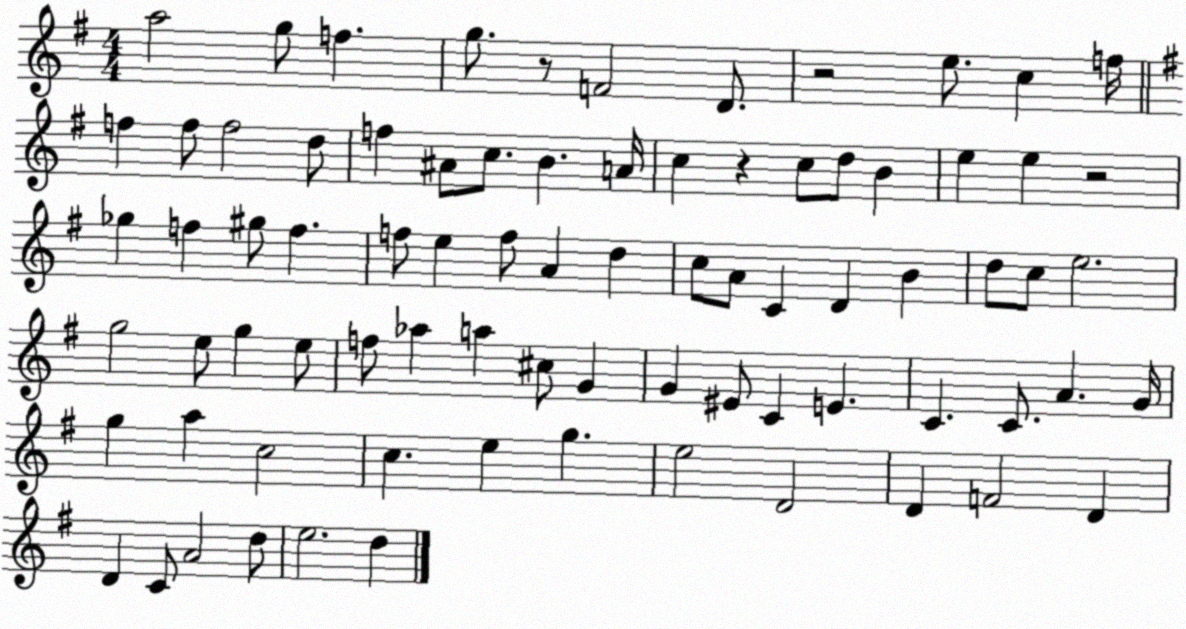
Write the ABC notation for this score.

X:1
T:
M:4/4
L:1/8
K:G
a4 g =f3 | g3/2 z =F4 D3/2 | z4 e3/2 c2 =f/2 ||
K:Em
=f2 =f =f4 d | =f2 ^A c3/2 B3 =A/2 | c2 z2 c d B2 | e2 e2 z4 |
_g2 =f2 ^g =f3 | =f e2 =f A2 d2 | c A C2 D2 B2 | d c e6 |
g4 e g2 e | =f _a2 =a2 ^c G2 | G2 ^E C2 =E3 | C3 C3/2 A3 G/2 |
g2 a2 c4 | c3 e2 g3 | e4 D4 | D2 =F4 D2 |
D2 C A4 d | e6 d2 |]